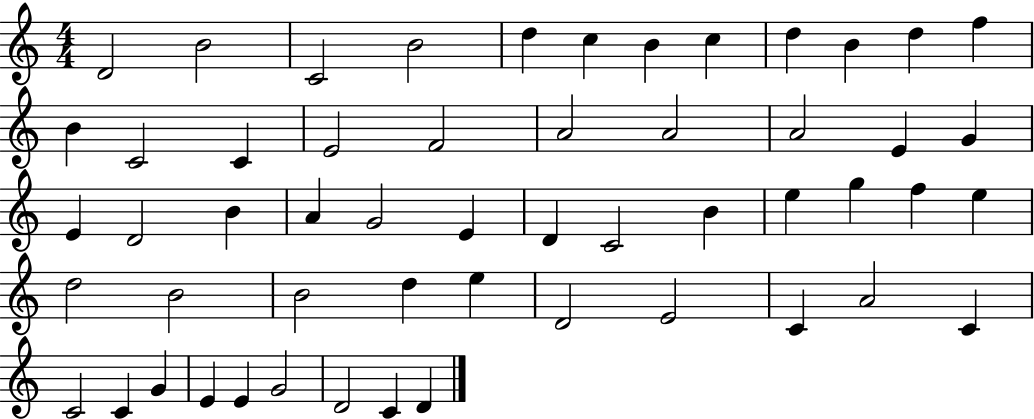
X:1
T:
M:4/4
L:1/8
K:C
D4 B4 | C4 B4 | d2 c2 B2 c2 | d2 B2 d2 f2 |
B2 C4 C2 | E4 F4 | A4 A4 | A4 E2 G2 |
E2 D4 B2 | A2 G4 E2 | D2 C4 B2 | e2 g2 f2 e2 |
d4 B4 | B4 d2 e2 | D4 E4 | C2 A4 C2 |
C4 C2 G2 | E2 E2 G4 | D4 C2 D2 |]